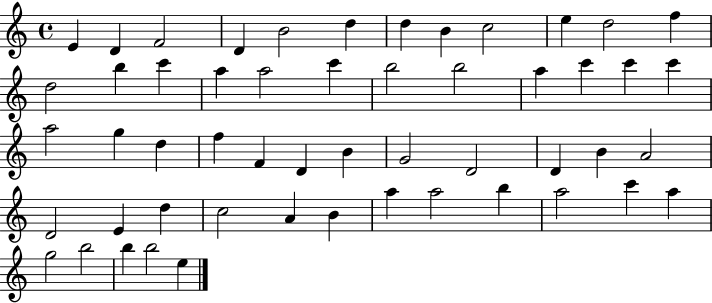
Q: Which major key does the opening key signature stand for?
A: C major